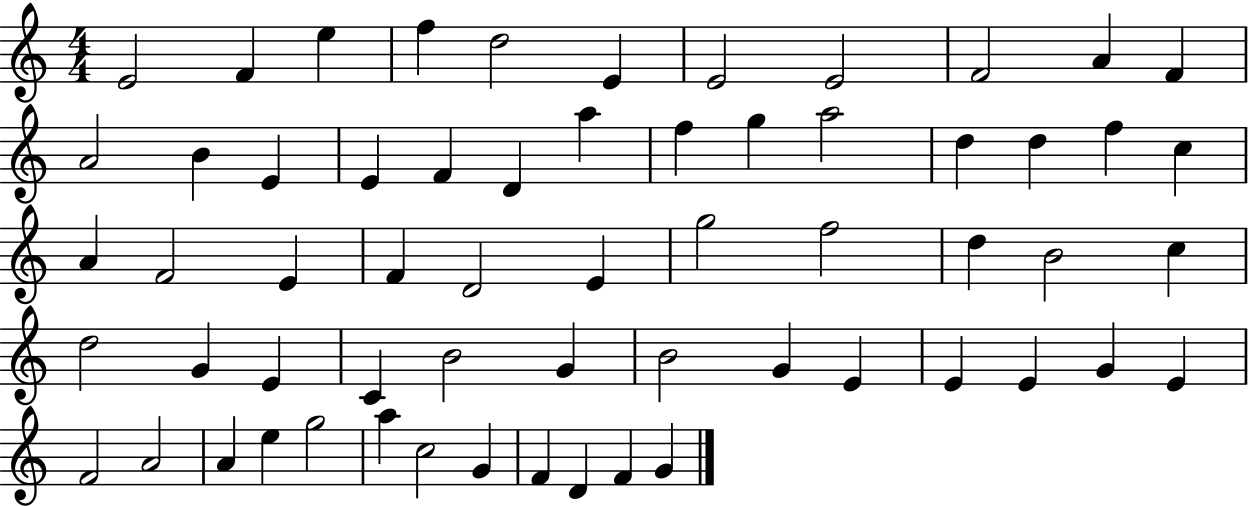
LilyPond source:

{
  \clef treble
  \numericTimeSignature
  \time 4/4
  \key c \major
  e'2 f'4 e''4 | f''4 d''2 e'4 | e'2 e'2 | f'2 a'4 f'4 | \break a'2 b'4 e'4 | e'4 f'4 d'4 a''4 | f''4 g''4 a''2 | d''4 d''4 f''4 c''4 | \break a'4 f'2 e'4 | f'4 d'2 e'4 | g''2 f''2 | d''4 b'2 c''4 | \break d''2 g'4 e'4 | c'4 b'2 g'4 | b'2 g'4 e'4 | e'4 e'4 g'4 e'4 | \break f'2 a'2 | a'4 e''4 g''2 | a''4 c''2 g'4 | f'4 d'4 f'4 g'4 | \break \bar "|."
}